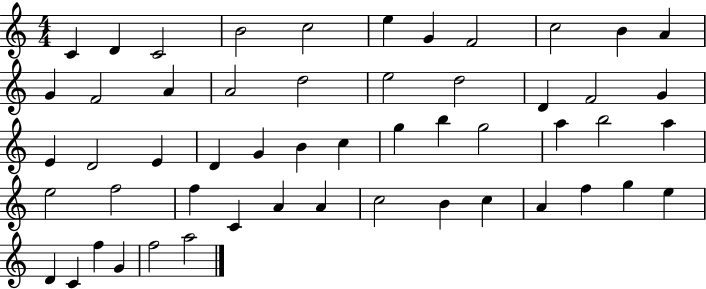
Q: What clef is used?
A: treble